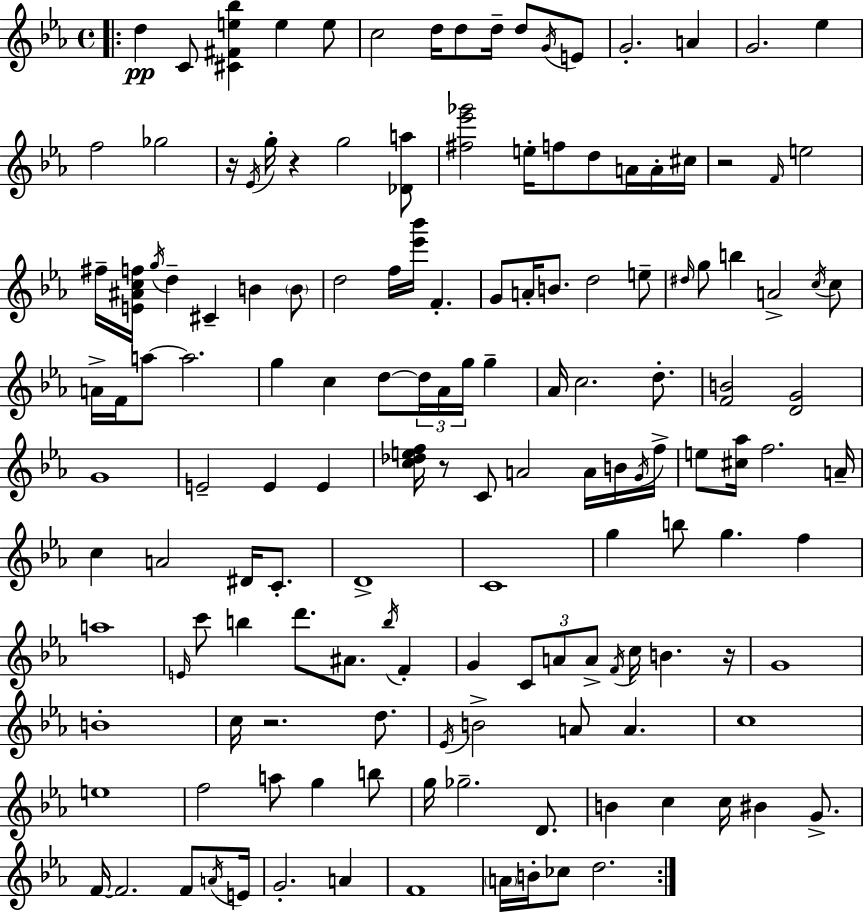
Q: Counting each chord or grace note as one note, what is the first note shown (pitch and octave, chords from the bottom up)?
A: D5